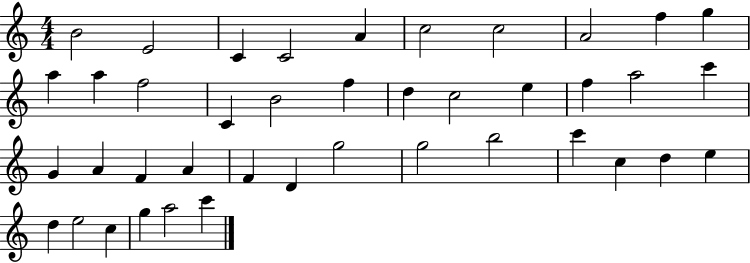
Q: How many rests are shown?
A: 0